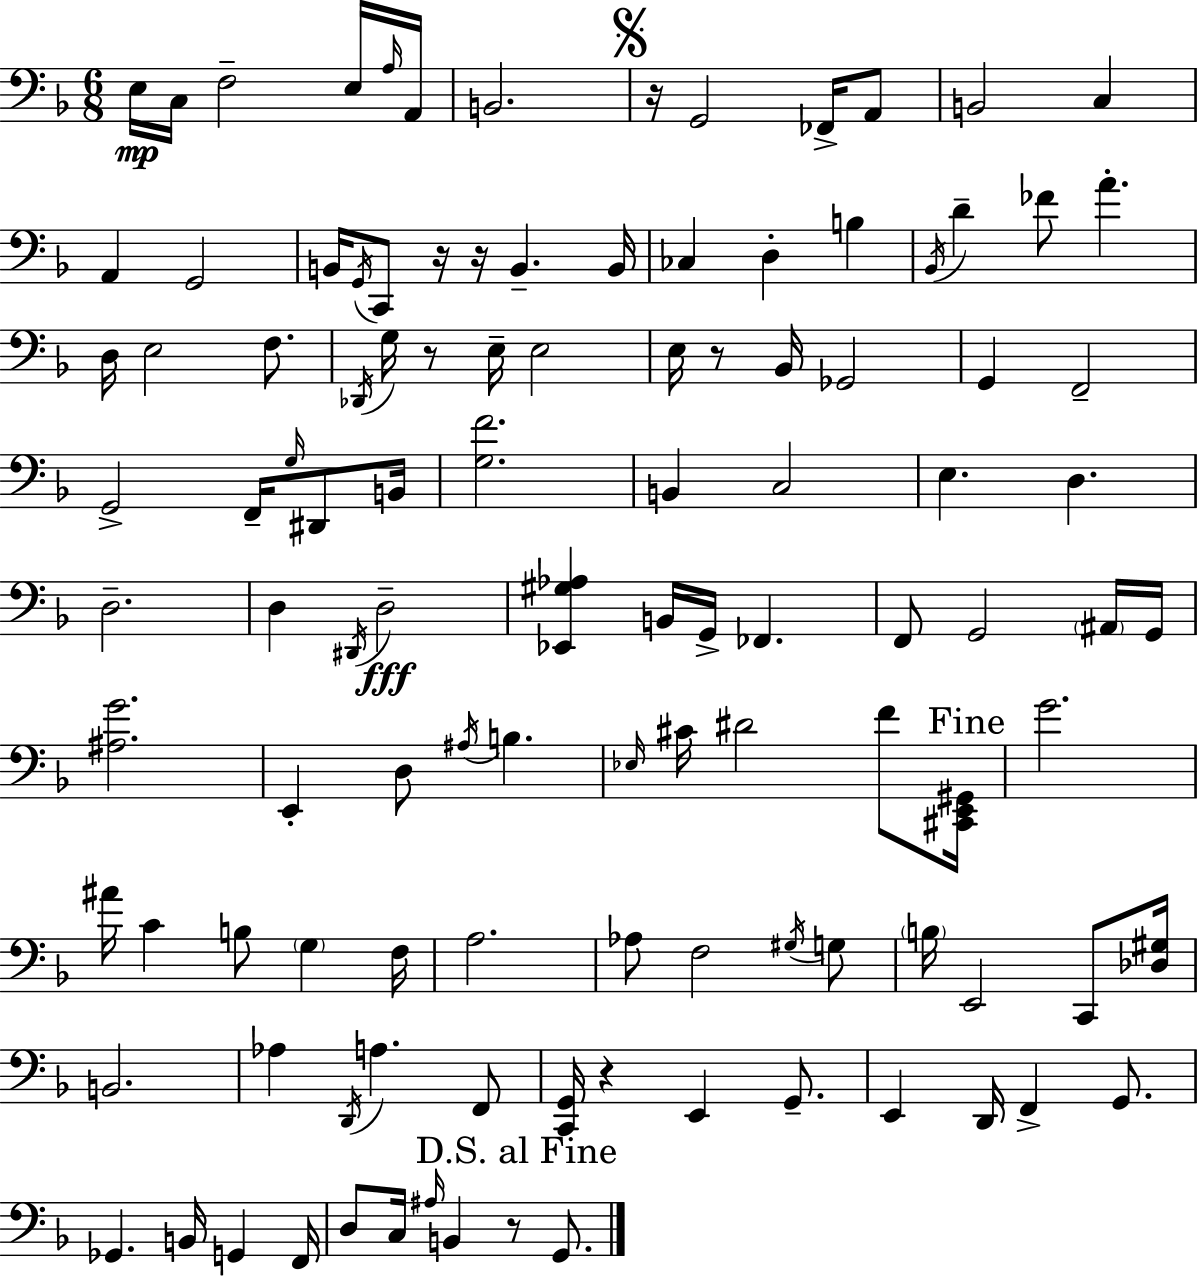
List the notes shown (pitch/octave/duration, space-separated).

E3/s C3/s F3/h E3/s {A3/s} A2/s B2/h. R/s G2/h Fb2/s A2/e B2/h C3/q A2/q G2/h B2/s {G2/s} C2/e R/s R/s B2/q. B2/s Cb3/q D3/q B3/q {Bb2/s} D4/q Fb4/e A4/q. D3/s E3/h F3/e. {Db2/s} G3/s R/e E3/s E3/h E3/s R/e Bb2/s Gb2/h G2/q F2/h G2/h F2/s {G3/s} D#2/e B2/s [G3,F4]/h. B2/q C3/h E3/q. D3/q. D3/h. D3/q {D#2/s} D3/h [Eb2,G#3,Ab3]/q B2/s G2/s Fb2/q. F2/e G2/h A#2/s G2/s [A#3,G4]/h. E2/q D3/e {A#3/s} B3/q. {Eb3/s} C#4/s D#4/h F4/e [C#2,E2,G#2]/s G4/h. A#4/s C4/q B3/e G3/q F3/s A3/h. Ab3/e F3/h {G#3/s} G3/e B3/s E2/h C2/e [Db3,G#3]/s B2/h. Ab3/q {D2/s} A3/q. F2/e [C2,G2]/s R/q E2/q G2/e. E2/q D2/s F2/q G2/e. Gb2/q. B2/s G2/q F2/s D3/e C3/s {A#3/s} B2/q R/e G2/e.